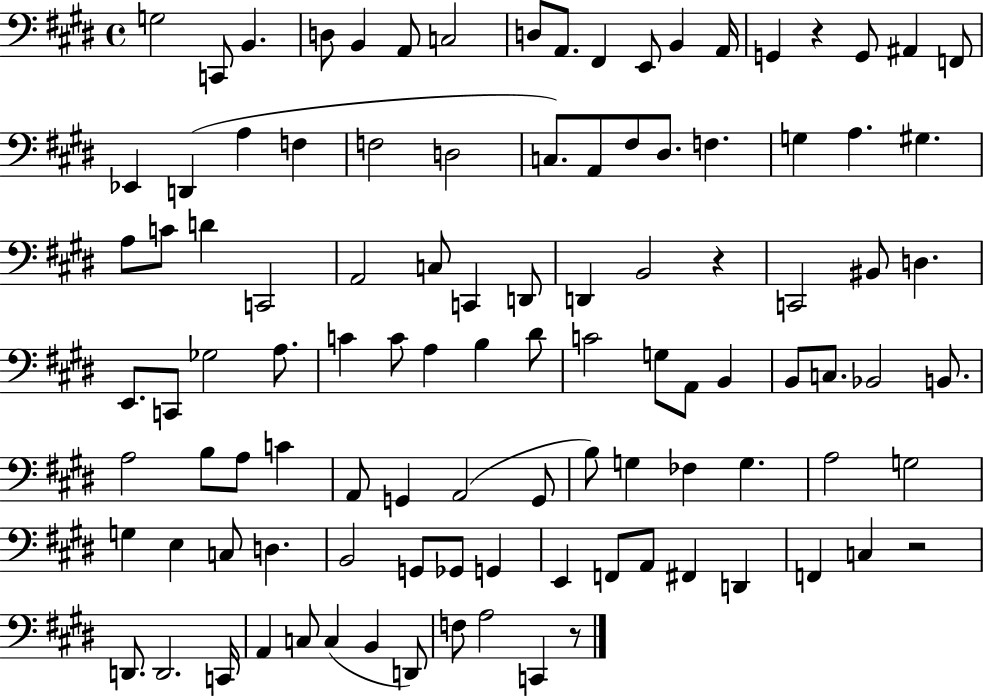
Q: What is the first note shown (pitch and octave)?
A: G3